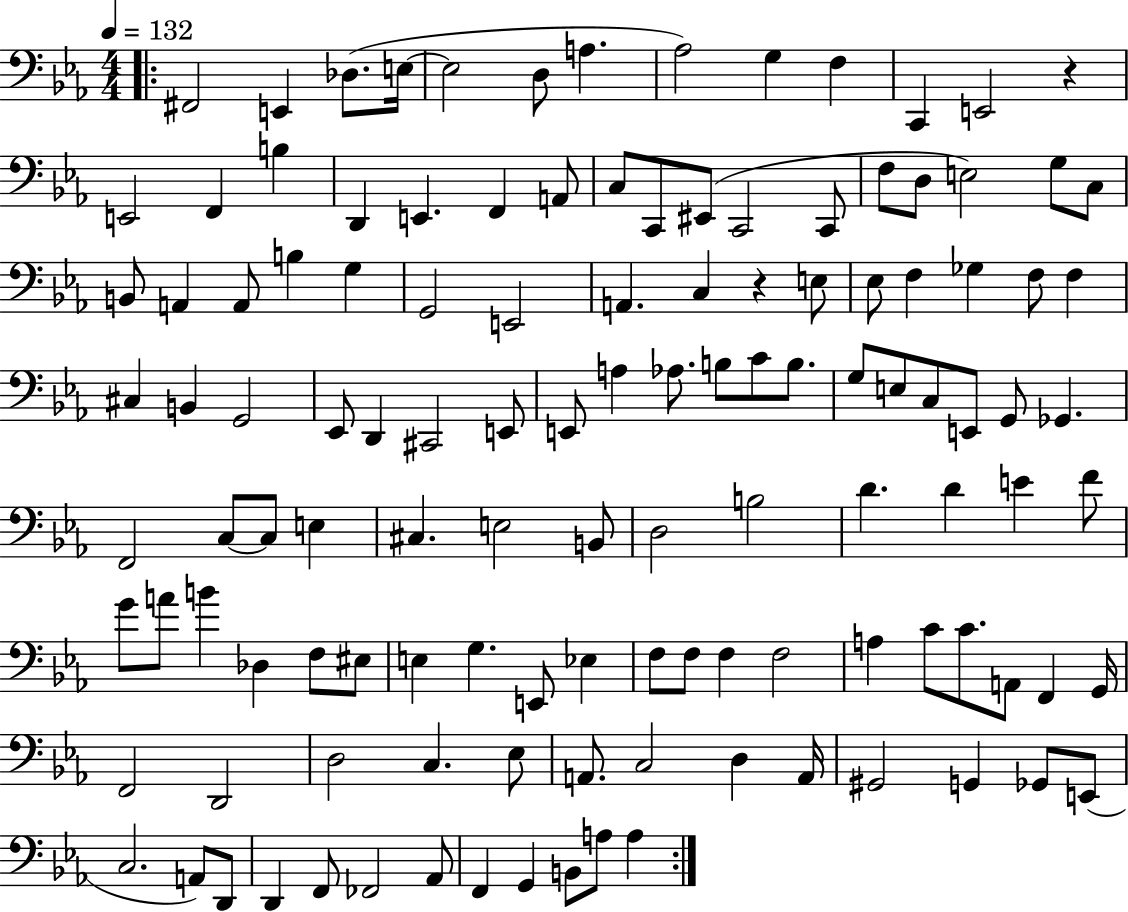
X:1
T:
M:4/4
L:1/8
Q:1/4=132
K:Eb clef=bass
|: ^F,,4 =E,,2 (_D,3/2 =E,/2- | =E,4 D, =A,3 | A,4) G,2 F,2 | C,,2 =E,,4 z2 |
=E,,4 F,,2 =B,2 | D,,2 =E,,3 F,,2 =A,, | C, C,, (^E,, C,,4 C,, | F, D, =E,4) G, C, |
=B,, =A,,2 =A,, =B,2 G,2 | G,,4 =E,,4 | =A,,3 C,2 z2 =E, | E, F,2 _G,2 F, F,2 |
^C,2 =B,,2 G,,4 | E,, D,,2 ^C,,4 =E,, | =E,, =A,2 _A,3/2 =B, C =B,3/2 | G, =E, C, =E,, G,, _G,,3 |
F,,4 C,- C, =E,2 | ^C,3 =E,4 =B,, | D,4 =B,4 | D3 D2 =E2 F |
G =A =B2 _D,2 F, ^E, | =E,2 G,3 =E,, _E,2 | F, F, F,2 F,4 | =A,2 C C3/2 =A,, F,,2 G,,/2 |
F,,4 D,,4 | D,4 C,3 E, | =A,,3/2 C,4 D,2 =A,,/2 | ^G,,4 =G,,2 _G,, (=E,, |
C,6 =A,,) D,, | D,,2 F,, _F,,4 A,, | F,,2 G,,2 =B,, =A, =A,2 :|